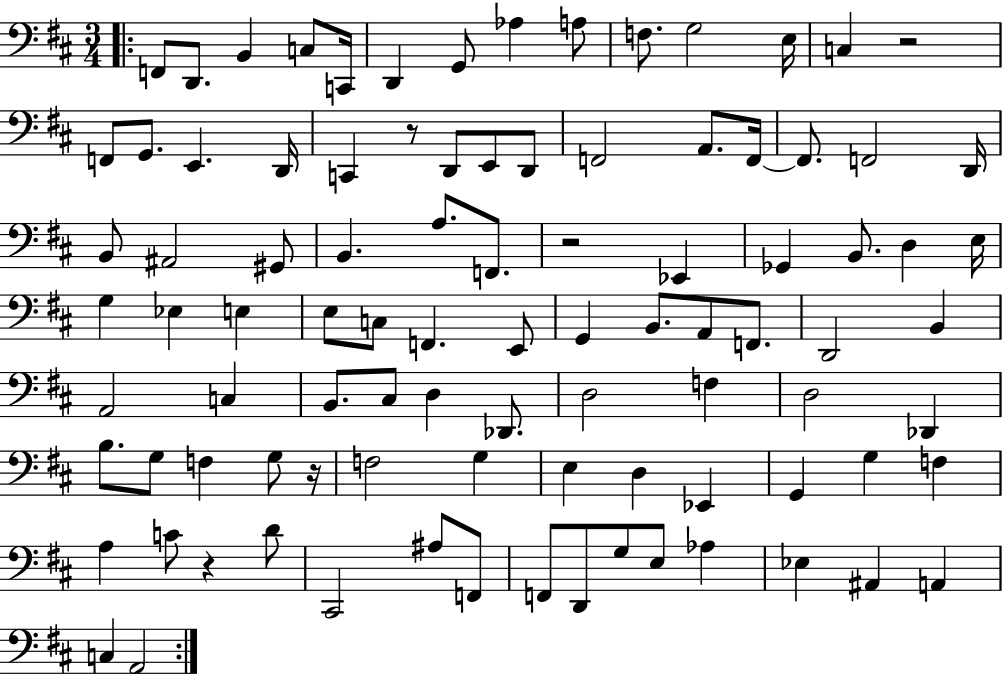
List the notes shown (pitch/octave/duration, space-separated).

F2/e D2/e. B2/q C3/e C2/s D2/q G2/e Ab3/q A3/e F3/e. G3/h E3/s C3/q R/h F2/e G2/e. E2/q. D2/s C2/q R/e D2/e E2/e D2/e F2/h A2/e. F2/s F2/e. F2/h D2/s B2/e A#2/h G#2/e B2/q. A3/e. F2/e. R/h Eb2/q Gb2/q B2/e. D3/q E3/s G3/q Eb3/q E3/q E3/e C3/e F2/q. E2/e G2/q B2/e. A2/e F2/e. D2/h B2/q A2/h C3/q B2/e. C#3/e D3/q Db2/e. D3/h F3/q D3/h Db2/q B3/e. G3/e F3/q G3/e R/s F3/h G3/q E3/q D3/q Eb2/q G2/q G3/q F3/q A3/q C4/e R/q D4/e C#2/h A#3/e F2/e F2/e D2/e G3/e E3/e Ab3/q Eb3/q A#2/q A2/q C3/q A2/h